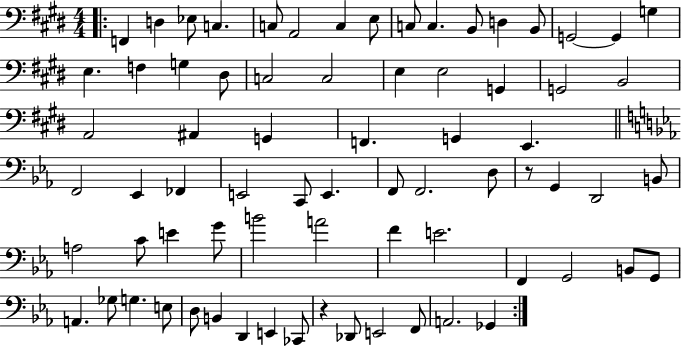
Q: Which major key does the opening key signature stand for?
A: E major